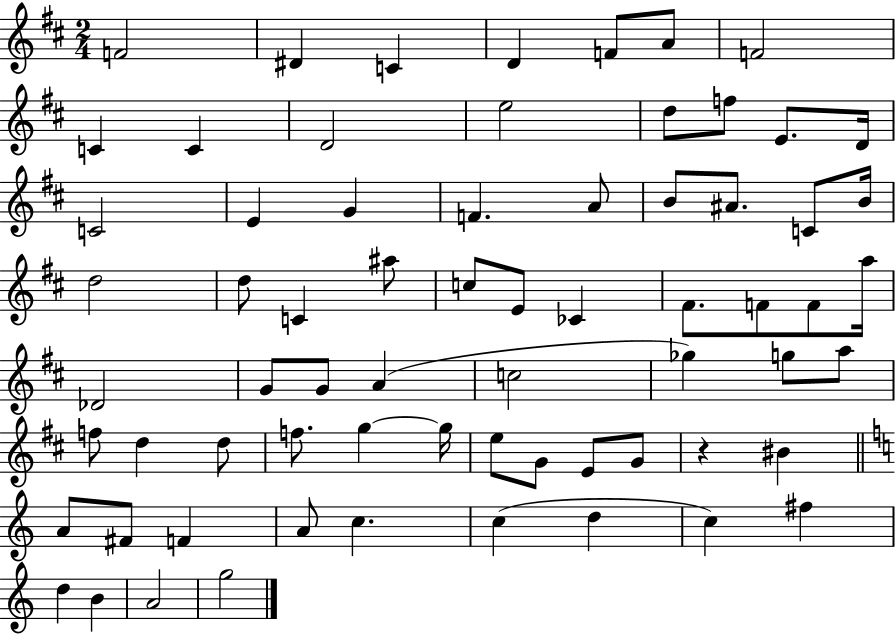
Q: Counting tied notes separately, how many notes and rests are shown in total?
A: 68